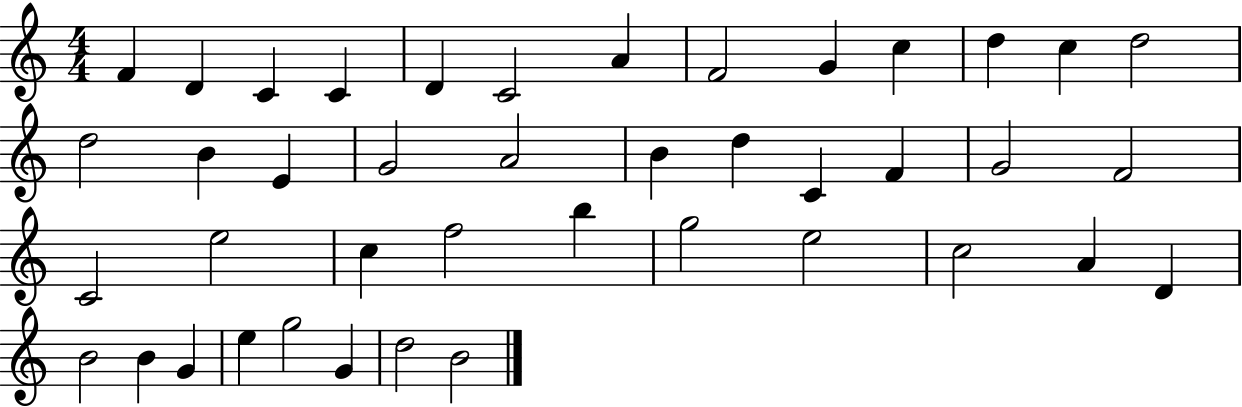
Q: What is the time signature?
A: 4/4